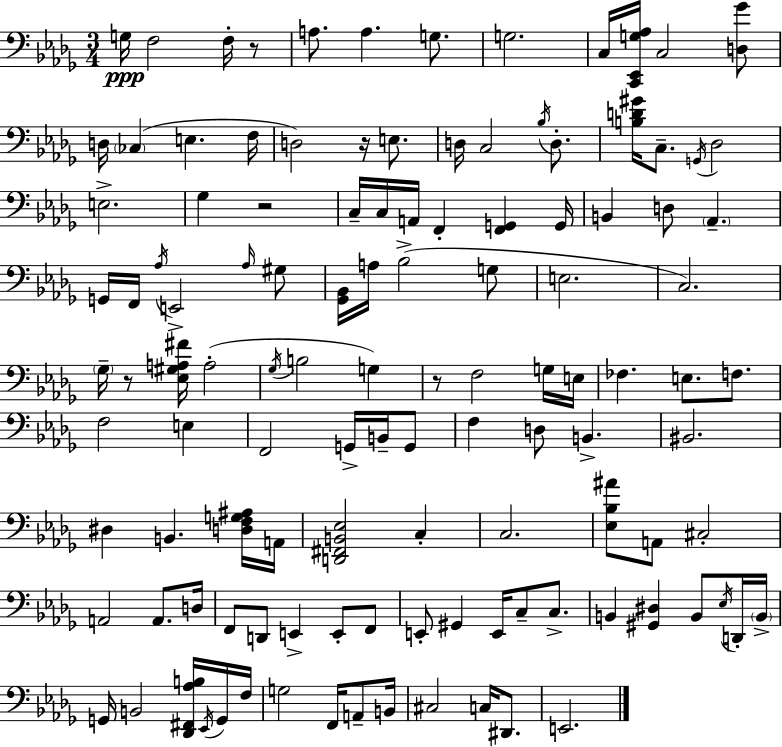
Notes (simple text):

G3/s F3/h F3/s R/e A3/e. A3/q. G3/e. G3/h. C3/s [C2,Eb2,G3,Ab3]/s C3/h [D3,Gb4]/e D3/s Cb3/q E3/q. F3/s D3/h R/s E3/e. D3/s C3/h {Bb3/s} D3/e. [B3,D4,G#4]/s C3/e. {G2/s} Db3/h E3/h. Gb3/q R/h C3/s C3/s A2/s F2/q [F2,G2]/q G2/s B2/q D3/e Ab2/q. G2/s F2/s {Ab3/s} E2/h {Ab3/s} G#3/e [Gb2,Bb2]/s A3/s Bb3/h G3/e E3/h. C3/h. Gb3/s R/e [Eb3,G#3,A3,F#4]/s A3/h {Gb3/s} B3/h G3/q R/e F3/h G3/s E3/s Fb3/q. E3/e. F3/e. F3/h E3/q F2/h G2/s B2/s G2/e F3/q D3/e B2/q. B#2/h. D#3/q B2/q. [D3,F3,G3,A#3]/s A2/s [D2,F#2,B2,Eb3]/h C3/q C3/h. [Eb3,Bb3,A#4]/e A2/e C#3/h A2/h A2/e. D3/s F2/e D2/e E2/q E2/e F2/e E2/e G#2/q E2/s C3/e C3/e. B2/q [G#2,D#3]/q B2/e {Eb3/s} D2/s B2/s G2/s B2/h [Db2,F#2,Ab3,B3]/s {Eb2/s} G2/s F3/s G3/h F2/s A2/e B2/s C#3/h C3/s D#2/e. E2/h.